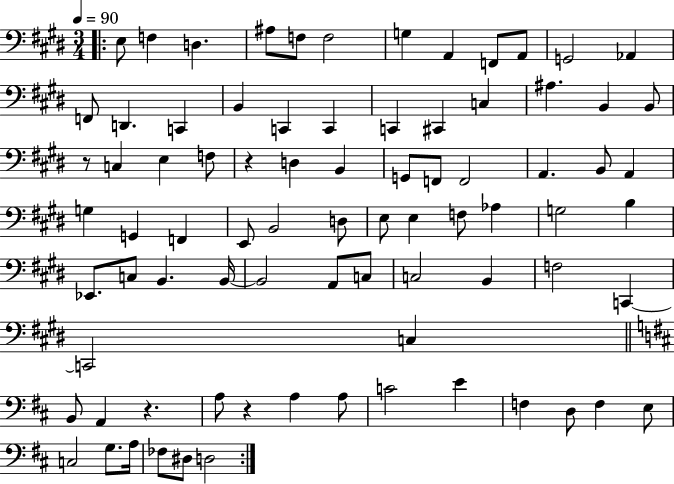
X:1
T:
M:3/4
L:1/8
Q:1/4=90
K:E clef=bass
|: E, =F,2 =D,3 | ^A, =F, =F,4 | =G,2 A,,2 =F,, A,, | =G,,4 _A,,2 |
=F,, =D,,3 =C,,2 | B,,2 =C,,2 =C,,2 | =C,,2 ^C,,2 =C,2 | ^A,3 B,,2 B,, |
z =C,2 E,2 =F, | z2 =D,2 B,,2 | =G,, =F,, =F,,4 | A,,3 B,, A,,2 |
=G,2 =G,,2 =F,,2 | E,, B,,4 =D, | E, E,2 =F, _A,2 | =G,4 B,2 |
_E,,3/2 =C, B,,3 B,,/2- | B,,4 A,, =C, | =C,4 B,,2 | =F,4 =C,,2- |
=C,,4 =C,2 ||
K:Bm clef=bass
B,, A,,2 z3 | A, z2 A,2 A, | =C4 E2 | =F,2 D, =F,2 E, |
=C,4 G,3/2 A,/2 | _F, ^D, =D,4 :|